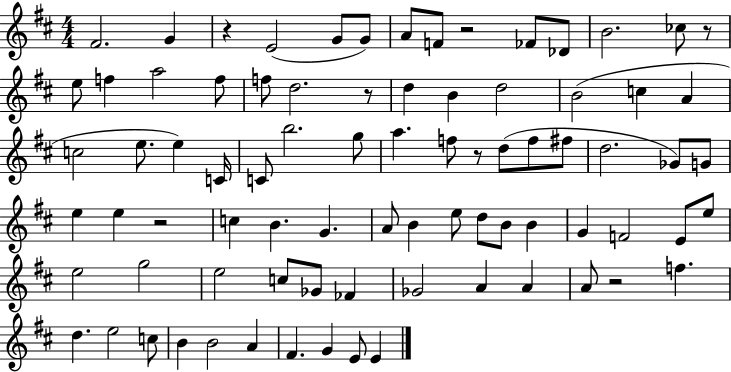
{
  \clef treble
  \numericTimeSignature
  \time 4/4
  \key d \major
  fis'2. g'4 | r4 e'2( g'8 g'8) | a'8 f'8 r2 fes'8 des'8 | b'2. ces''8 r8 | \break e''8 f''4 a''2 f''8 | f''8 d''2. r8 | d''4 b'4 d''2 | b'2( c''4 a'4 | \break c''2 e''8. e''4) c'16 | c'8 b''2. g''8 | a''4. f''8 r8 d''8( f''8 fis''8 | d''2. ges'8) g'8 | \break e''4 e''4 r2 | c''4 b'4. g'4. | a'8 b'4 e''8 d''8 b'8 b'4 | g'4 f'2 e'8 e''8 | \break e''2 g''2 | e''2 c''8 ges'8 fes'4 | ges'2 a'4 a'4 | a'8 r2 f''4. | \break d''4. e''2 c''8 | b'4 b'2 a'4 | fis'4. g'4 e'8 e'4 | \bar "|."
}